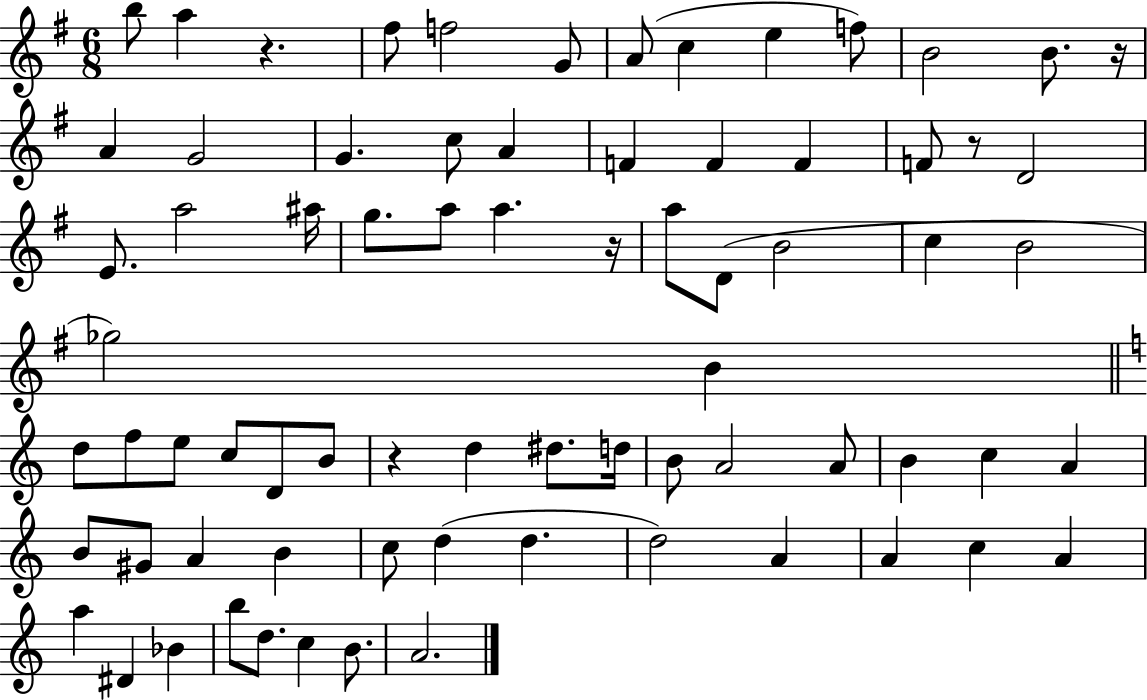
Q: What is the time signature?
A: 6/8